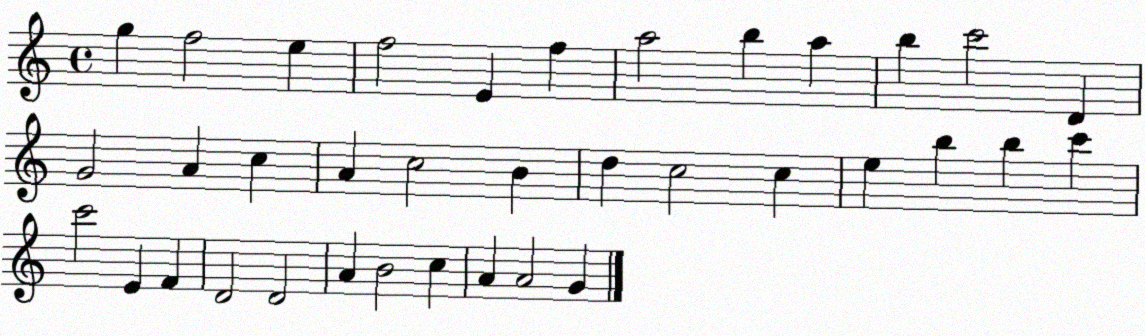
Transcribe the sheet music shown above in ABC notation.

X:1
T:
M:C
L:1/8
K:C
g2 f4 e2 | f4 E2 f2 | a4 b2 a2 | b2 c'4 D2 |
G4 A2 c2 | A2 c4 B2 | d2 c4 c2 | e2 b2 b2 c'2 |
c'4 E2 F2 | D4 D4 | A2 B4 c2 | A2 A4 G2 |]